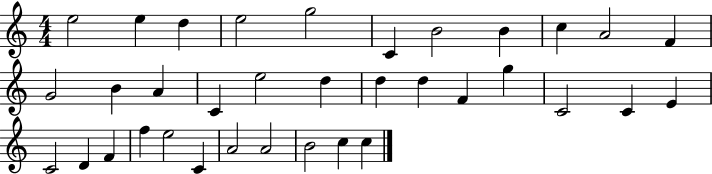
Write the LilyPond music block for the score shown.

{
  \clef treble
  \numericTimeSignature
  \time 4/4
  \key c \major
  e''2 e''4 d''4 | e''2 g''2 | c'4 b'2 b'4 | c''4 a'2 f'4 | \break g'2 b'4 a'4 | c'4 e''2 d''4 | d''4 d''4 f'4 g''4 | c'2 c'4 e'4 | \break c'2 d'4 f'4 | f''4 e''2 c'4 | a'2 a'2 | b'2 c''4 c''4 | \break \bar "|."
}